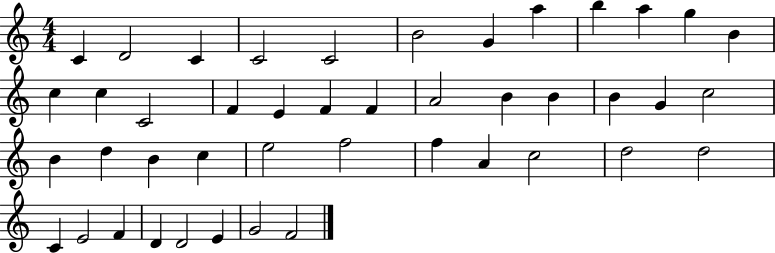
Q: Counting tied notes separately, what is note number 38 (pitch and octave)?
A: E4